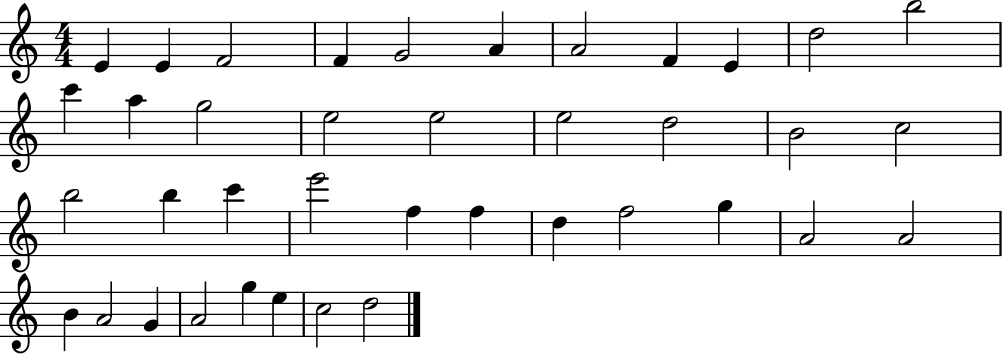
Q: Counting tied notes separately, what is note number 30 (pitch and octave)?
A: A4